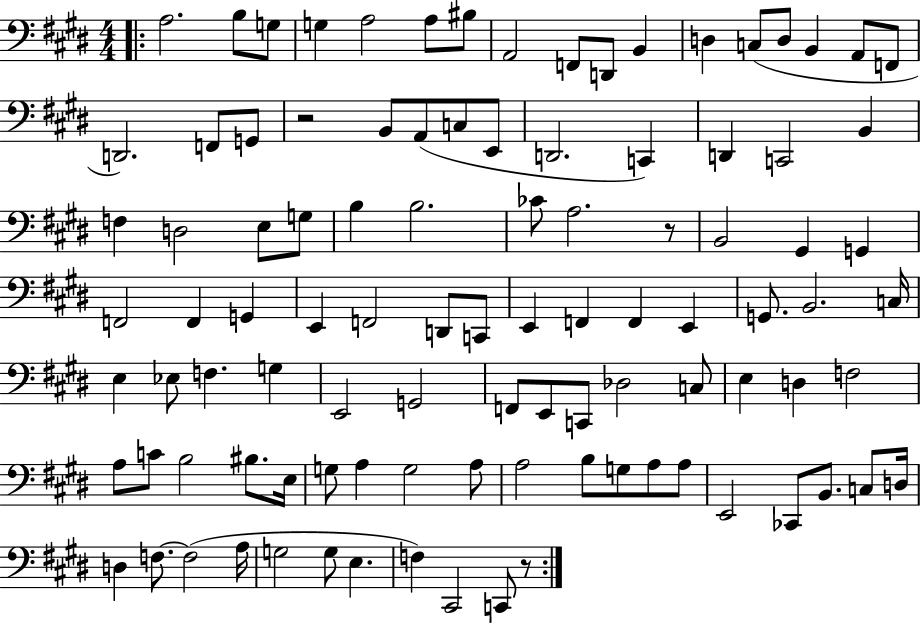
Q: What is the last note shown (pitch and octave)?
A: C2